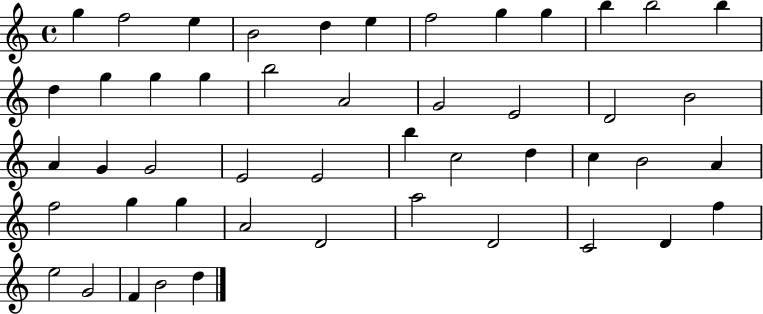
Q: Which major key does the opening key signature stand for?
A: C major